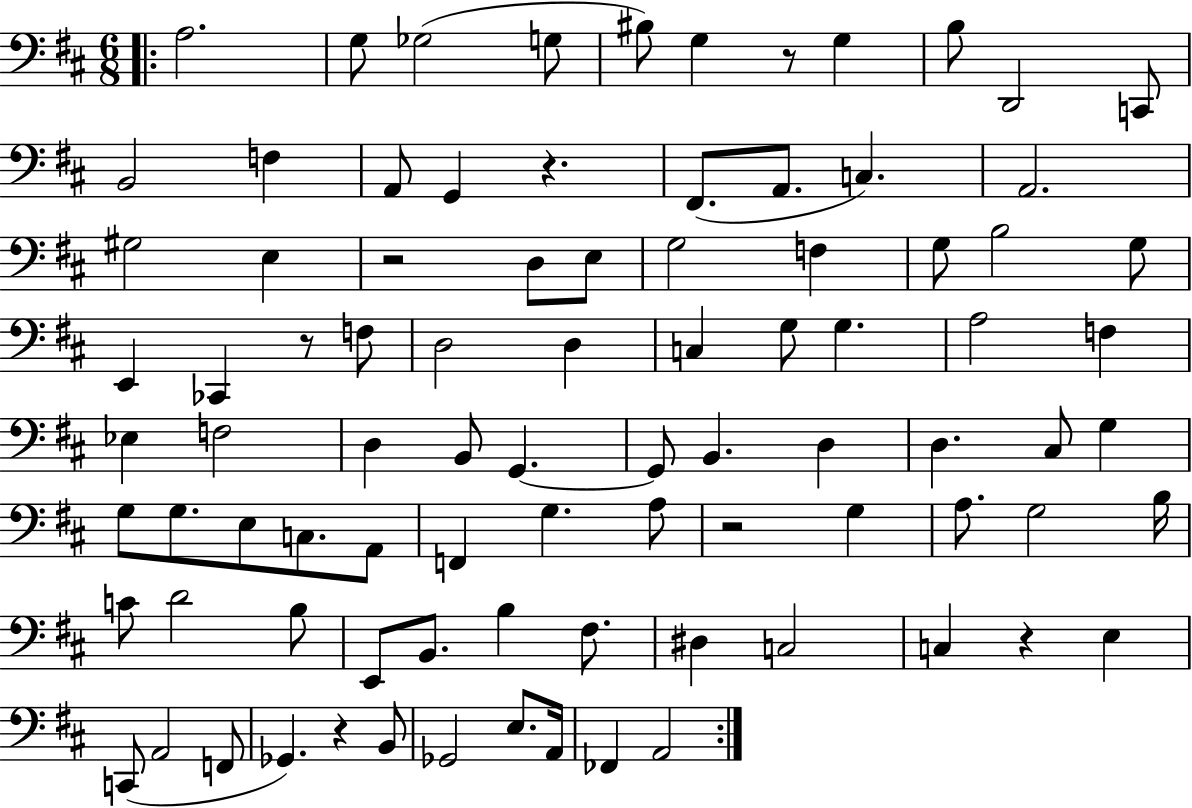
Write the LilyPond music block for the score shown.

{
  \clef bass
  \numericTimeSignature
  \time 6/8
  \key d \major
  \repeat volta 2 { \bar ".|:" a2. | g8 ges2( g8 | bis8) g4 r8 g4 | b8 d,2 c,8 | \break b,2 f4 | a,8 g,4 r4. | fis,8.( a,8. c4.) | a,2. | \break gis2 e4 | r2 d8 e8 | g2 f4 | g8 b2 g8 | \break e,4 ces,4 r8 f8 | d2 d4 | c4 g8 g4. | a2 f4 | \break ees4 f2 | d4 b,8 g,4.~ | g,8 b,4. d4 | d4. cis8 g4 | \break g8 g8. e8 c8. a,8 | f,4 g4. a8 | r2 g4 | a8. g2 b16 | \break c'8 d'2 b8 | e,8 b,8. b4 fis8. | dis4 c2 | c4 r4 e4 | \break c,8( a,2 f,8 | ges,4.) r4 b,8 | ges,2 e8. a,16 | fes,4 a,2 | \break }
}